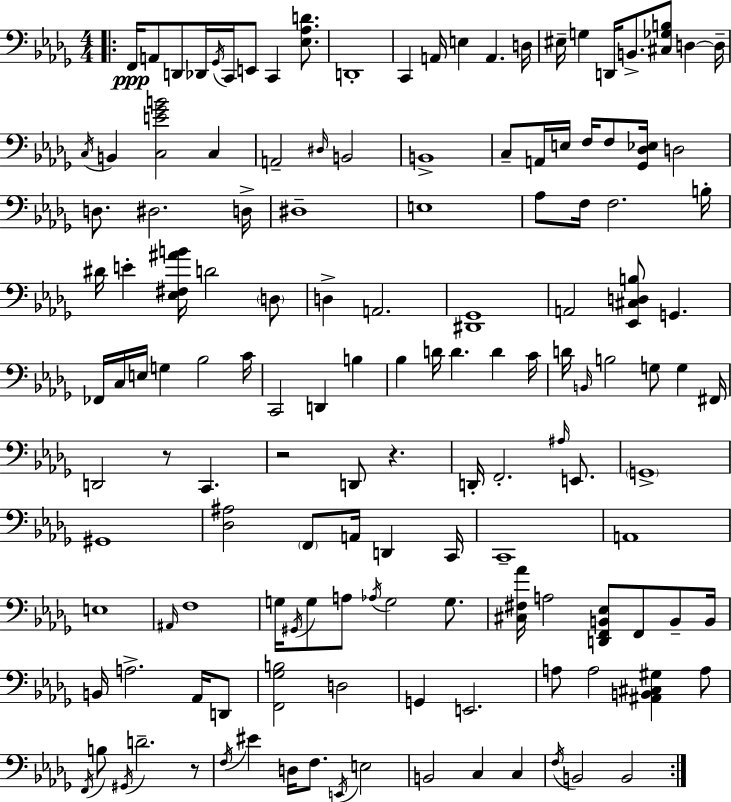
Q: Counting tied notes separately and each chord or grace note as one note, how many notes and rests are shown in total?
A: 141